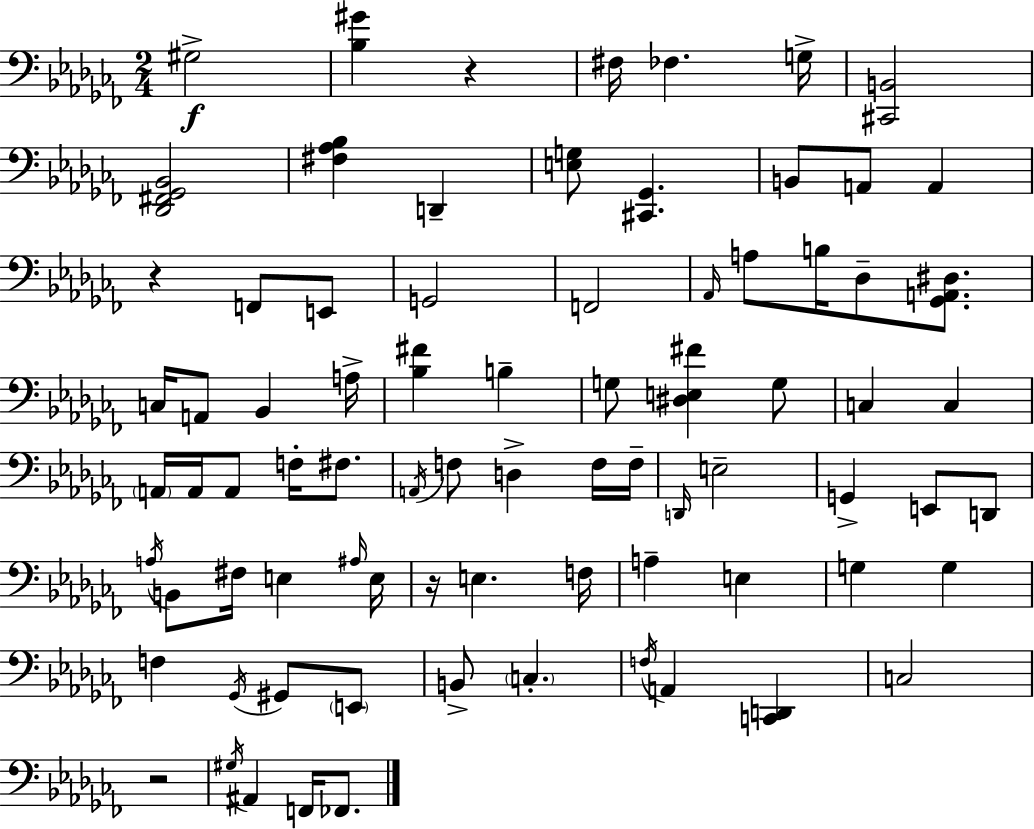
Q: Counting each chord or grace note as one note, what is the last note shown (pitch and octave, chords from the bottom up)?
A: Fb2